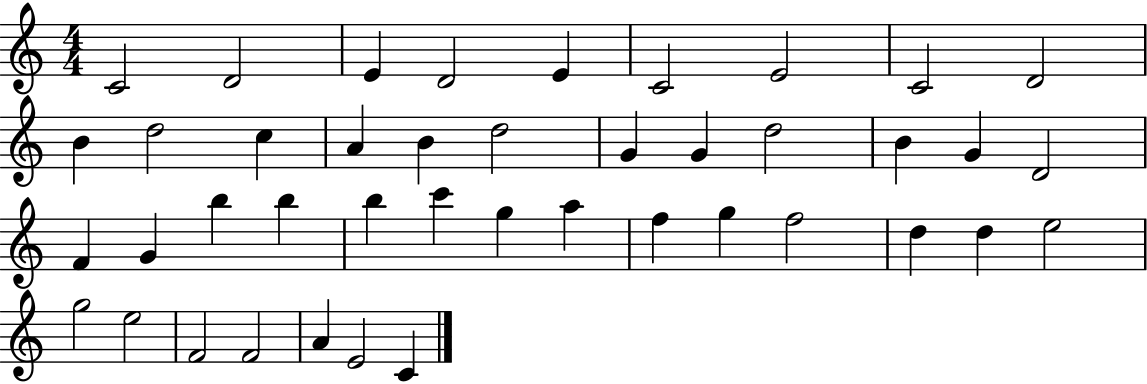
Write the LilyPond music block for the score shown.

{
  \clef treble
  \numericTimeSignature
  \time 4/4
  \key c \major
  c'2 d'2 | e'4 d'2 e'4 | c'2 e'2 | c'2 d'2 | \break b'4 d''2 c''4 | a'4 b'4 d''2 | g'4 g'4 d''2 | b'4 g'4 d'2 | \break f'4 g'4 b''4 b''4 | b''4 c'''4 g''4 a''4 | f''4 g''4 f''2 | d''4 d''4 e''2 | \break g''2 e''2 | f'2 f'2 | a'4 e'2 c'4 | \bar "|."
}